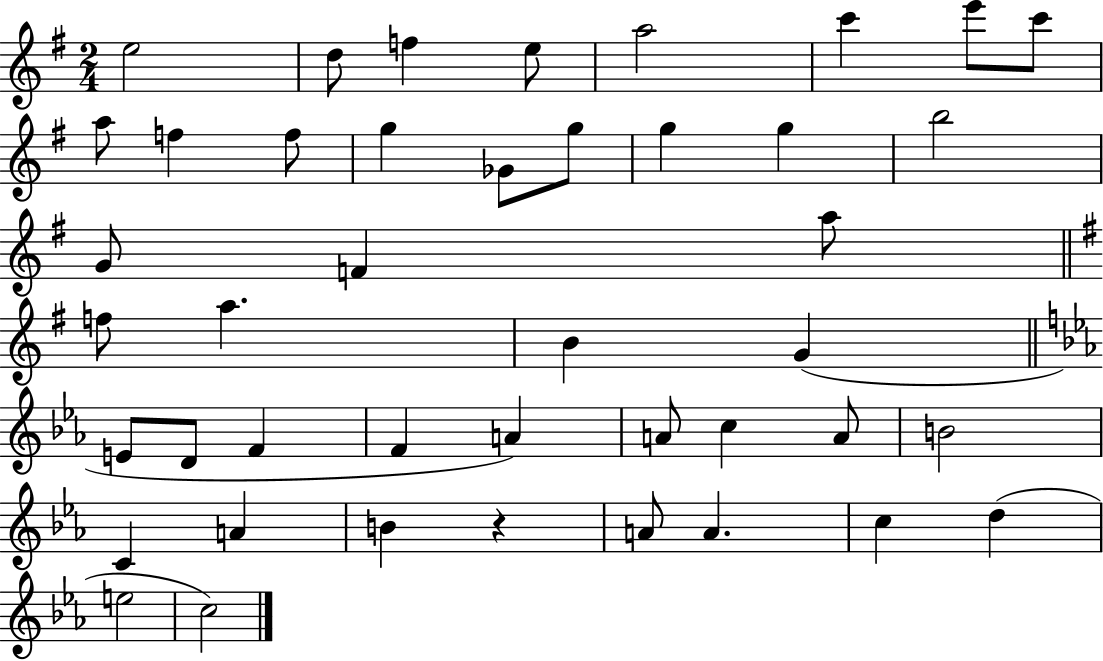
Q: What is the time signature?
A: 2/4